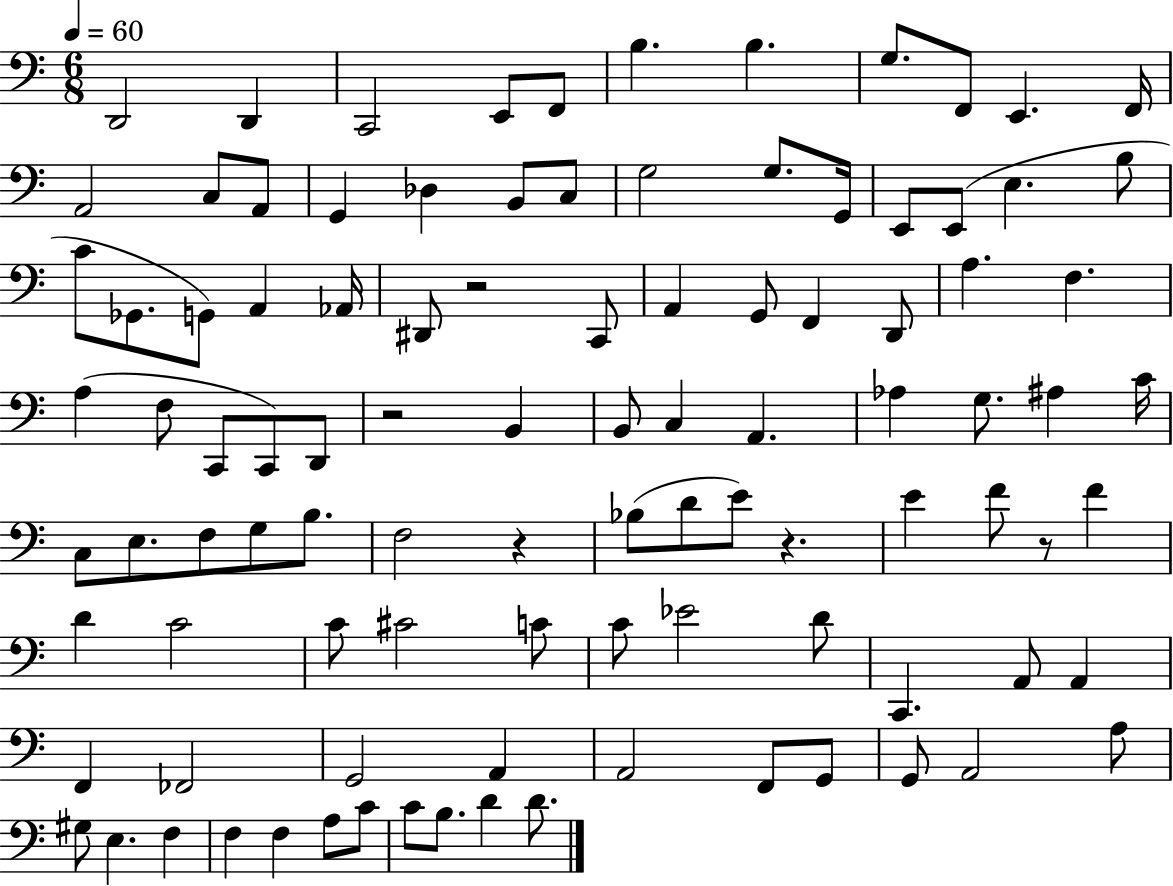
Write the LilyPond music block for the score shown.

{
  \clef bass
  \numericTimeSignature
  \time 6/8
  \key c \major
  \tempo 4 = 60
  d,2 d,4 | c,2 e,8 f,8 | b4. b4. | g8. f,8 e,4. f,16 | \break a,2 c8 a,8 | g,4 des4 b,8 c8 | g2 g8. g,16 | e,8 e,8( e4. b8 | \break c'8 ges,8. g,8) a,4 aes,16 | dis,8 r2 c,8 | a,4 g,8 f,4 d,8 | a4. f4. | \break a4( f8 c,8 c,8) d,8 | r2 b,4 | b,8 c4 a,4. | aes4 g8. ais4 c'16 | \break c8 e8. f8 g8 b8. | f2 r4 | bes8( d'8 e'8) r4. | e'4 f'8 r8 f'4 | \break d'4 c'2 | c'8 cis'2 c'8 | c'8 ees'2 d'8 | c,4. a,8 a,4 | \break f,4 fes,2 | g,2 a,4 | a,2 f,8 g,8 | g,8 a,2 a8 | \break gis8 e4. f4 | f4 f4 a8 c'8 | c'8 b8. d'4 d'8. | \bar "|."
}